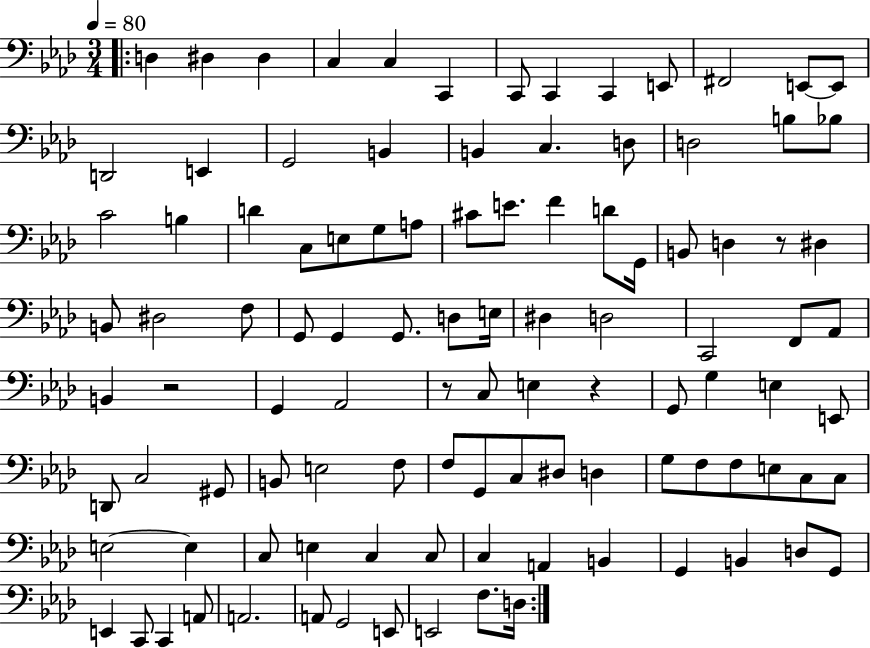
X:1
T:
M:3/4
L:1/8
Q:1/4=80
K:Ab clef=bass
|: =D,2 ^D,2 ^D,2 | C,2 C,2 C,,2 | C,, C,,2 C,,2 =E,, | ^F,,4 =E,,- =E,, |
=D,,4 =E,,2 | G,,4 =B,,2 | =B,,2 C,3 =D, | =D,4 =B, _B, |
C4 =B,2 | =D2 C, =E, G, =A, | ^C =E3/2 F2 =D G,,/2 | =B,, =D,2 z ^D,2 |
=B,, ^D,4 F, | G,, G,,2 G,,3/2 =D, =E,/2 | ^D,2 =D,4 | C,,4 F,, A,, |
=B,,2 z4 | G,,2 A,,4 | z C, =E,2 z2 | G,, G,2 =E,2 =E,, |
=D,, C,4 ^G,, | =B,, =E,4 F, | F, G,, C, ^D, =D,2 | G, F, F, =E, C, C, |
=E,4- =E,2 | C, =E,2 C,2 C, | C,2 =A,,2 =B,,2 | G,,2 =B,,2 =D, G,, |
=E,,2 C,, C,,2 =A,, | =A,,6 | =A,, G,,4 =E,, | =E,,4 F,3/2 =D,/2 :|